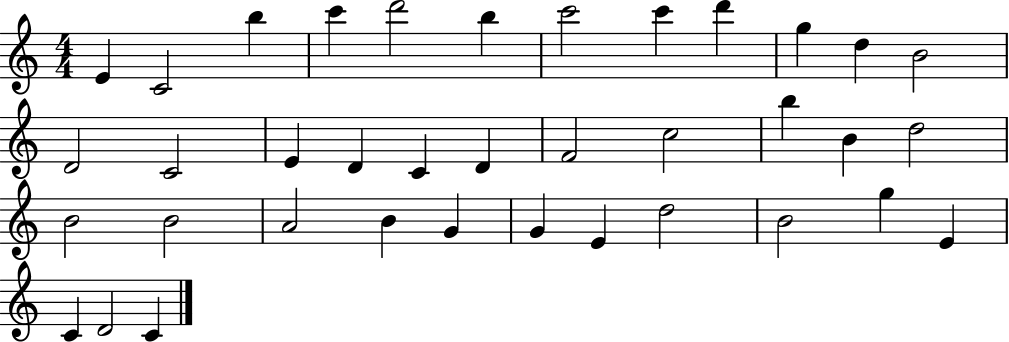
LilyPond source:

{
  \clef treble
  \numericTimeSignature
  \time 4/4
  \key c \major
  e'4 c'2 b''4 | c'''4 d'''2 b''4 | c'''2 c'''4 d'''4 | g''4 d''4 b'2 | \break d'2 c'2 | e'4 d'4 c'4 d'4 | f'2 c''2 | b''4 b'4 d''2 | \break b'2 b'2 | a'2 b'4 g'4 | g'4 e'4 d''2 | b'2 g''4 e'4 | \break c'4 d'2 c'4 | \bar "|."
}